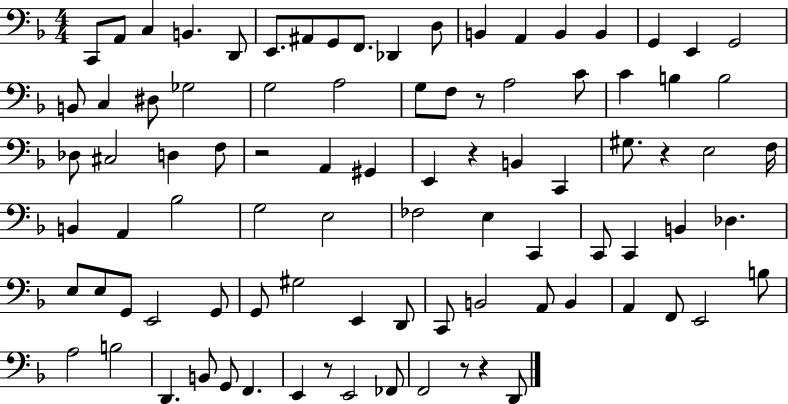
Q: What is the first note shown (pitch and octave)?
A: C2